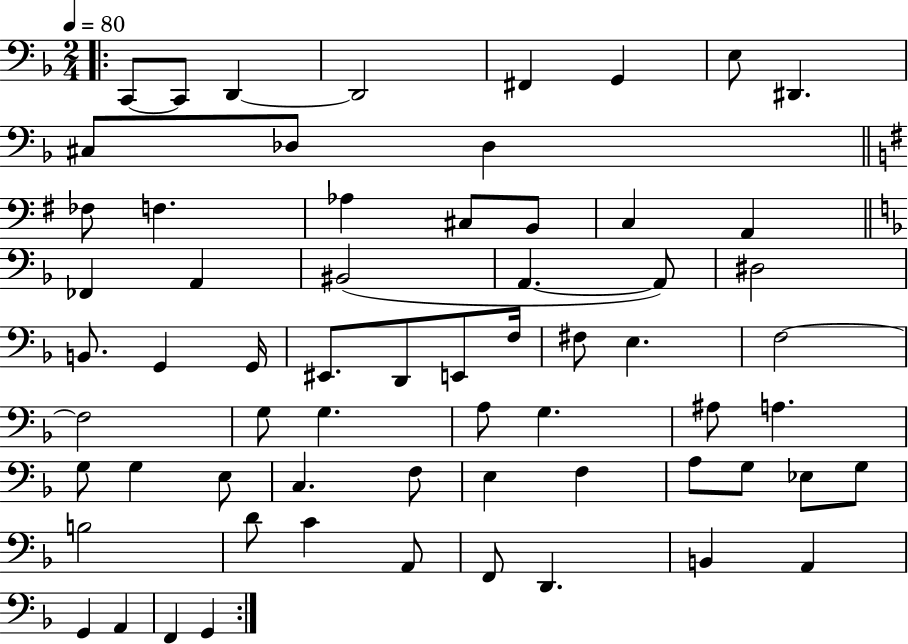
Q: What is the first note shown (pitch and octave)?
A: C2